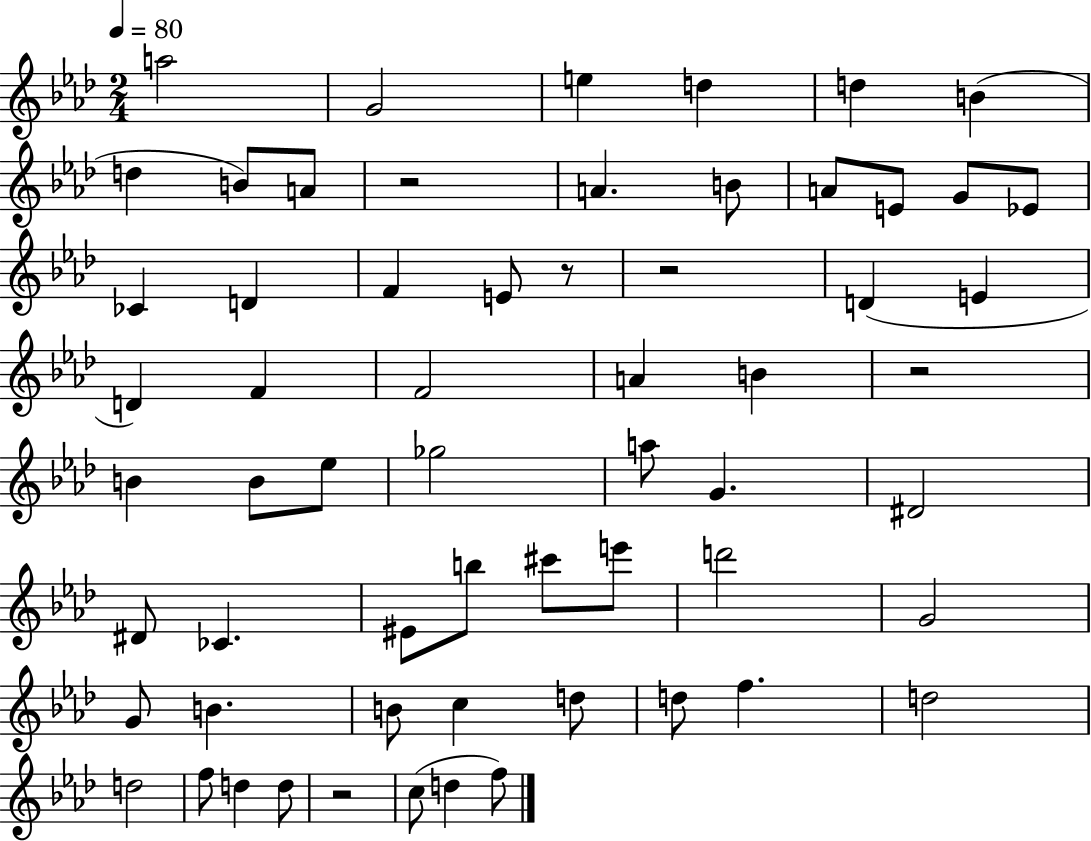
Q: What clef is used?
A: treble